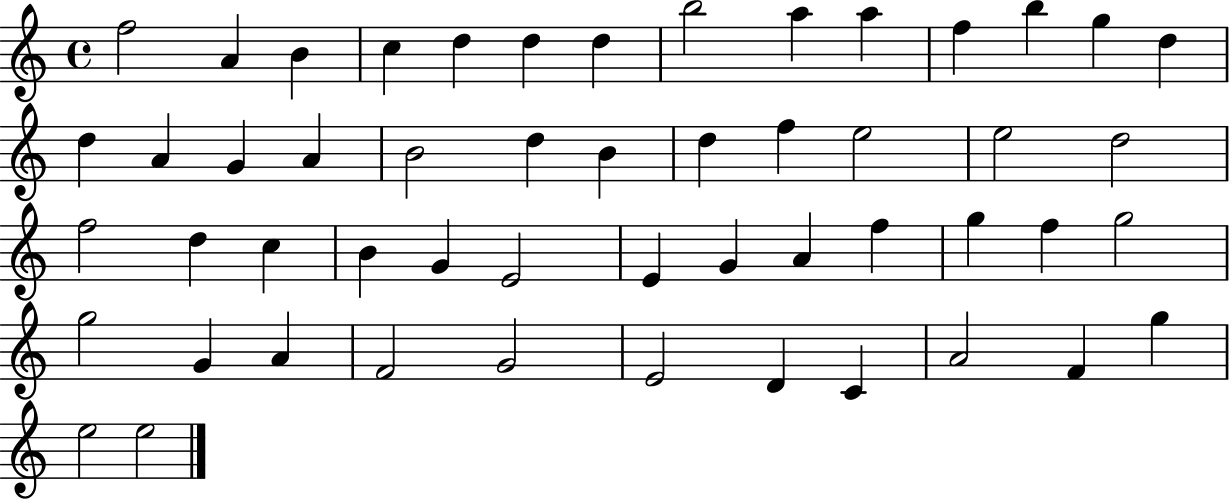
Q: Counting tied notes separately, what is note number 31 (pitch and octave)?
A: G4